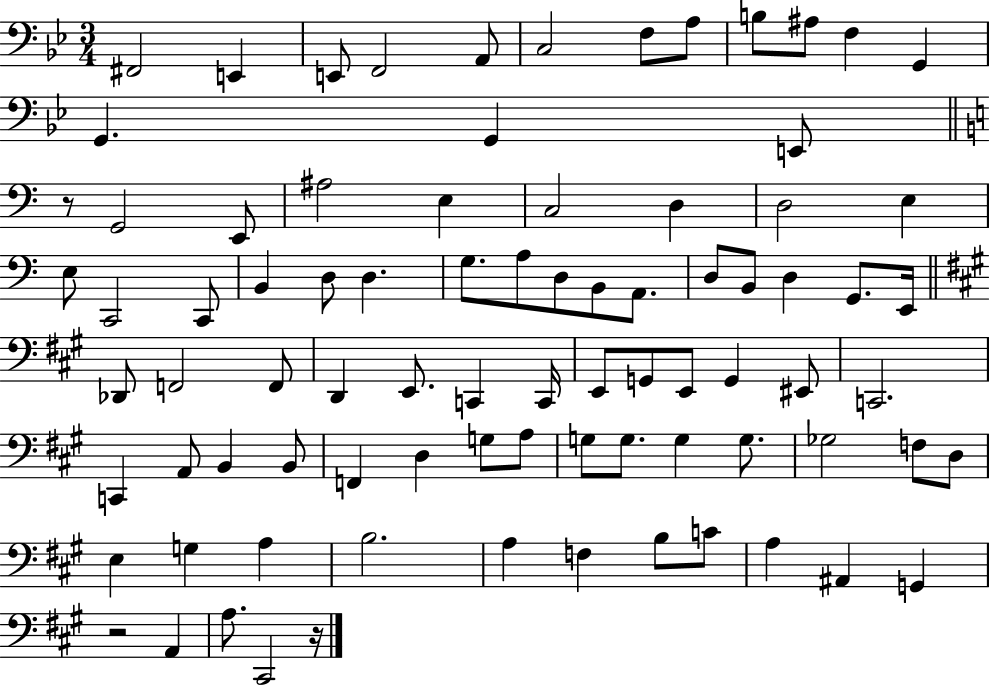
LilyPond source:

{
  \clef bass
  \numericTimeSignature
  \time 3/4
  \key bes \major
  fis,2 e,4 | e,8 f,2 a,8 | c2 f8 a8 | b8 ais8 f4 g,4 | \break g,4. g,4 e,8 | \bar "||" \break \key c \major r8 g,2 e,8 | ais2 e4 | c2 d4 | d2 e4 | \break e8 c,2 c,8 | b,4 d8 d4. | g8. a8 d8 b,8 a,8. | d8 b,8 d4 g,8. e,16 | \break \bar "||" \break \key a \major des,8 f,2 f,8 | d,4 e,8. c,4 c,16 | e,8 g,8 e,8 g,4 eis,8 | c,2. | \break c,4 a,8 b,4 b,8 | f,4 d4 g8 a8 | g8 g8. g4 g8. | ges2 f8 d8 | \break e4 g4 a4 | b2. | a4 f4 b8 c'8 | a4 ais,4 g,4 | \break r2 a,4 | a8. cis,2 r16 | \bar "|."
}